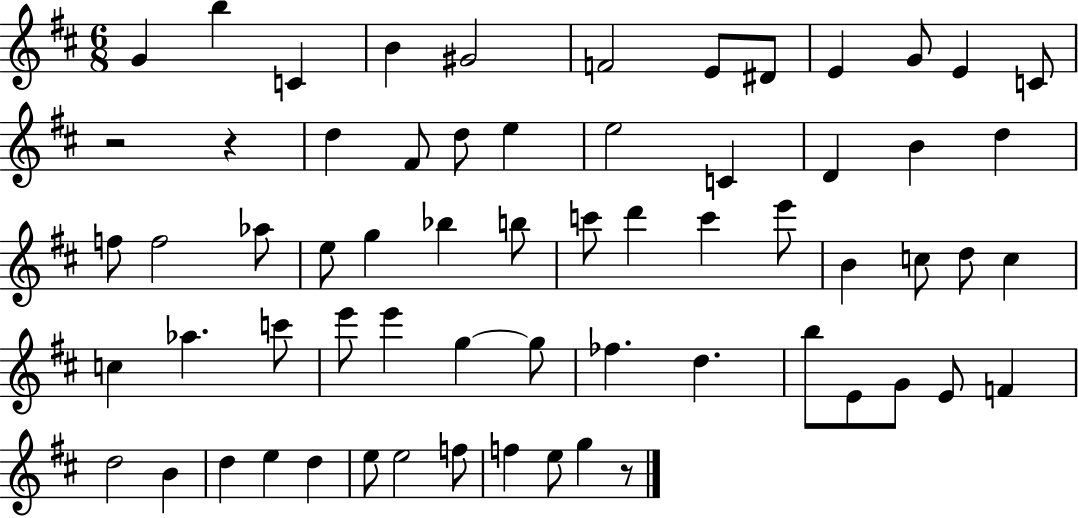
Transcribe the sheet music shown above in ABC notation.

X:1
T:
M:6/8
L:1/8
K:D
G2 b2 =C2 | B2 ^G4 | =F4 E ^D | E2 G E2 =C |
z4 z2 | d2 F d e2 | e4 =C2 | D2 B2 d2 |
=f =f4 _a | e g2 _b2 =b | =c' d'2 =c'2 e' | B2 =c d =c2 |
=c2 _a3 =c' | e' e'2 g2- g | _f3 d3 | b E G E =F2 |
d4 B2 | d2 e2 d2 | e e4 =f | =f2 e g2 z |]